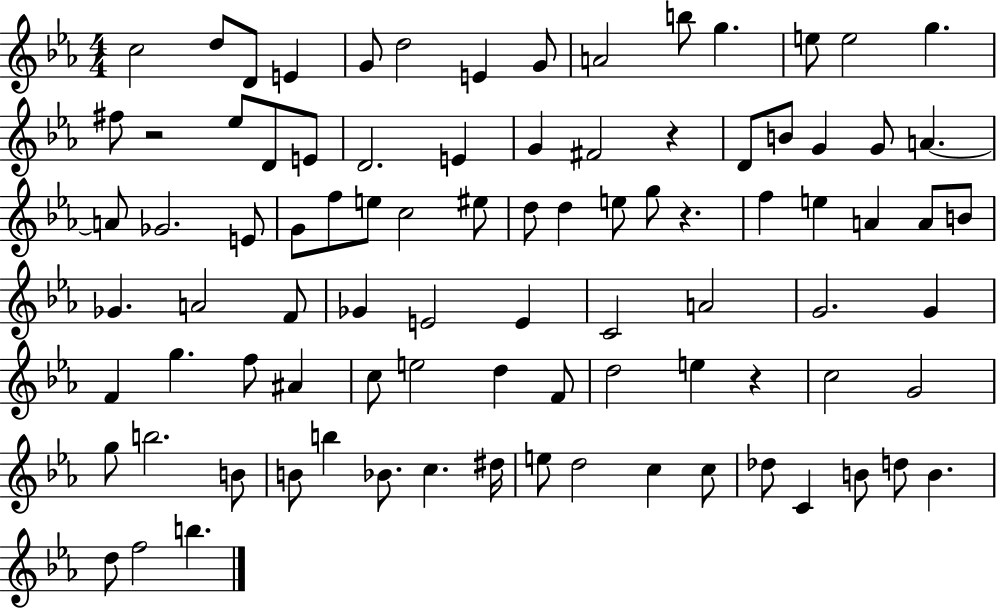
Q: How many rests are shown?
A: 4